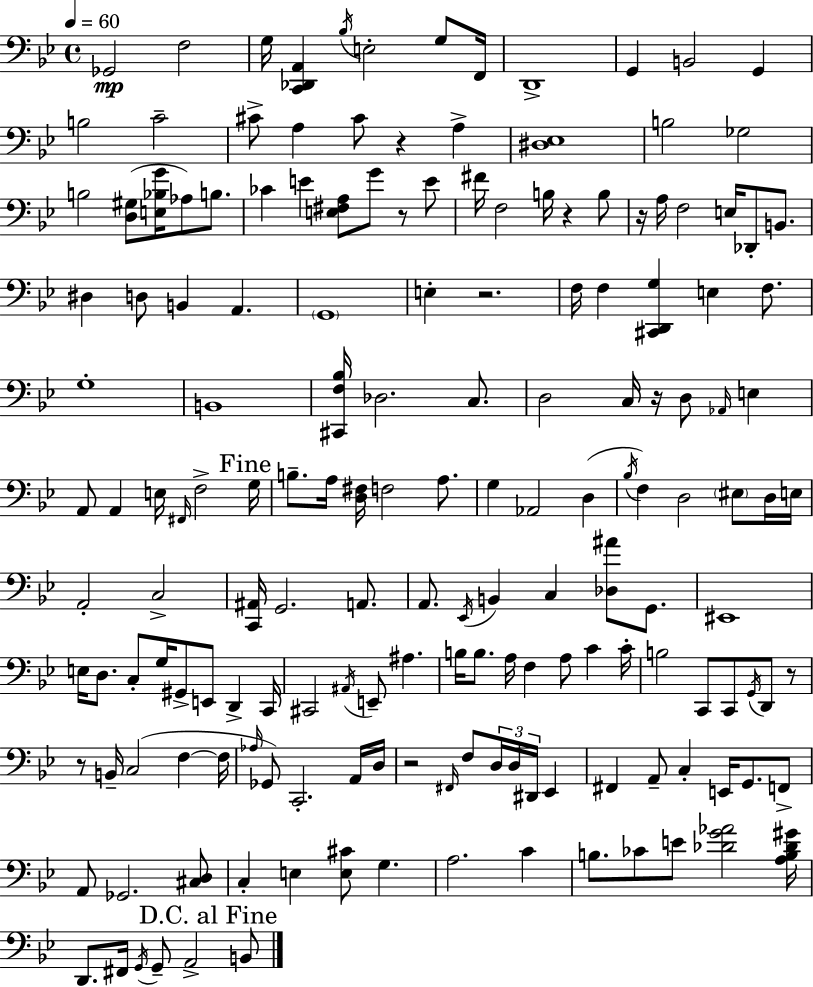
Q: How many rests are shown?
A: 9